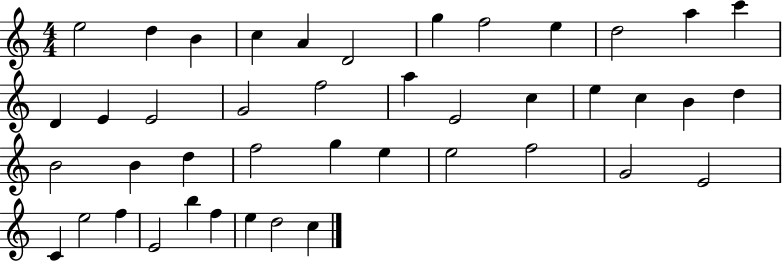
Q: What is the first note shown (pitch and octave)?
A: E5